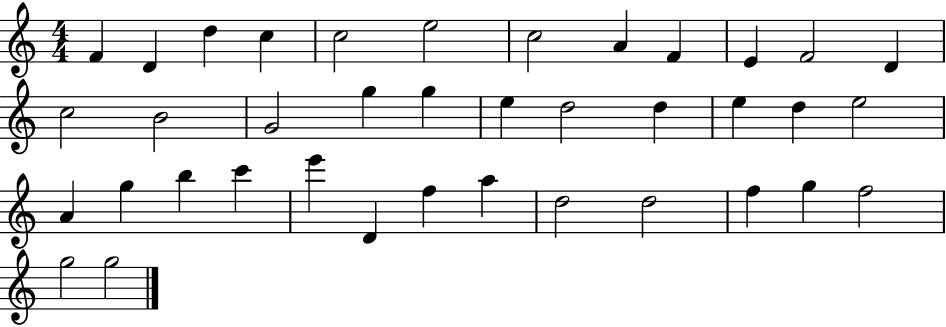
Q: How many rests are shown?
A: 0